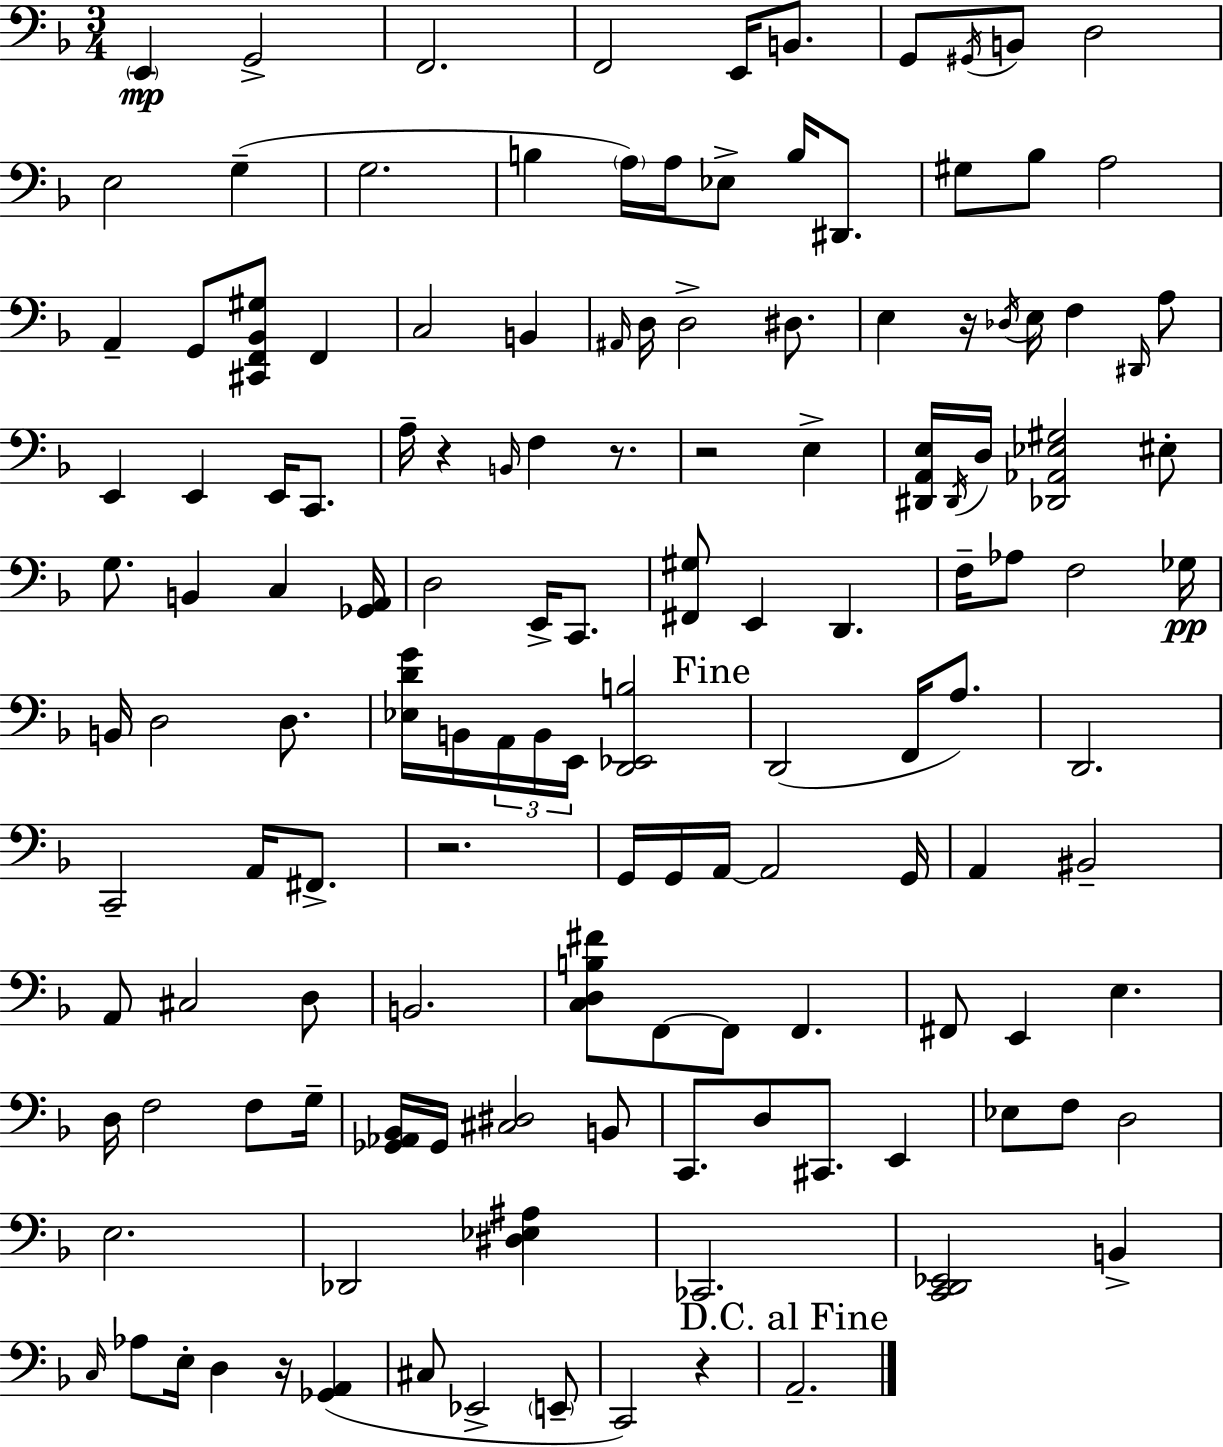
{
  \clef bass
  \numericTimeSignature
  \time 3/4
  \key f \major
  \parenthesize e,4\mp g,2-> | f,2. | f,2 e,16 b,8. | g,8 \acciaccatura { gis,16 } b,8 d2 | \break e2 g4--( | g2. | b4 \parenthesize a16) a16 ees8-> b16 dis,8. | gis8 bes8 a2 | \break a,4-- g,8 <cis, f, bes, gis>8 f,4 | c2 b,4 | \grace { ais,16 } d16 d2-> dis8. | e4 r16 \acciaccatura { des16 } e16 f4 \grace { dis,16 } a8 | \break e,4 e,4 e,16 c,8. | a16-- r4 \grace { b,16 } f4 r8. | r2 e4-> | <dis, a, e>16 \acciaccatura { dis,16 } d16 <des, aes, ees gis>2 eis8-. | \break g8. b,4 c4 <ges, a,>16 | d2 e,16-> c,8. | <fis, gis>8 e,4 d,4. | f16-- aes8 f2 ges16\pp | \break b,16 d2 d8. | <ees d' g'>16 b,16 \tuplet 3/2 { a,16 b,16 e,16 } <d, ees, b>2 | \once \override Score.RehearsalMark.break-visibility = #begin-of-line-invisible \once \override Score.RehearsalMark.self-alignment-X = #RIGHT \mark "Fine" d,2( f,16 a8.) | d,2. | \break c,2-- a,16 fis,8.-> | r2. | g,16 g,16 a,16~ a,2 g,16 | a,4 bis,2-- | \break a,8 cis2 d8 | b,2. | <c d b fis'>8 f,8~ f,8 f,4. | fis,8 e,4 e4. | \break d16 f2 f8 g16-- | <ges, aes, bes,>16 ges,16 <cis dis>2 b,8 | c,8. d8 cis,8. e,4 | ees8 f8 d2 | \break e2. | des,2 <dis ees ais>4 | ces,2. | <c, d, ees,>2 b,4-> | \break \grace { c16 } aes8 e16-. d4 r16 <ges, a,>4( | cis8 ees,2-> \parenthesize e,8-- | c,2) r4 | a,2.-- | \break \once \override Score.RehearsalMark.break-visibility = #begin-of-line-invisible \once \override Score.RehearsalMark.self-alignment-X = #RIGHT \mark "D.C. al Fine" \bar "|."
}